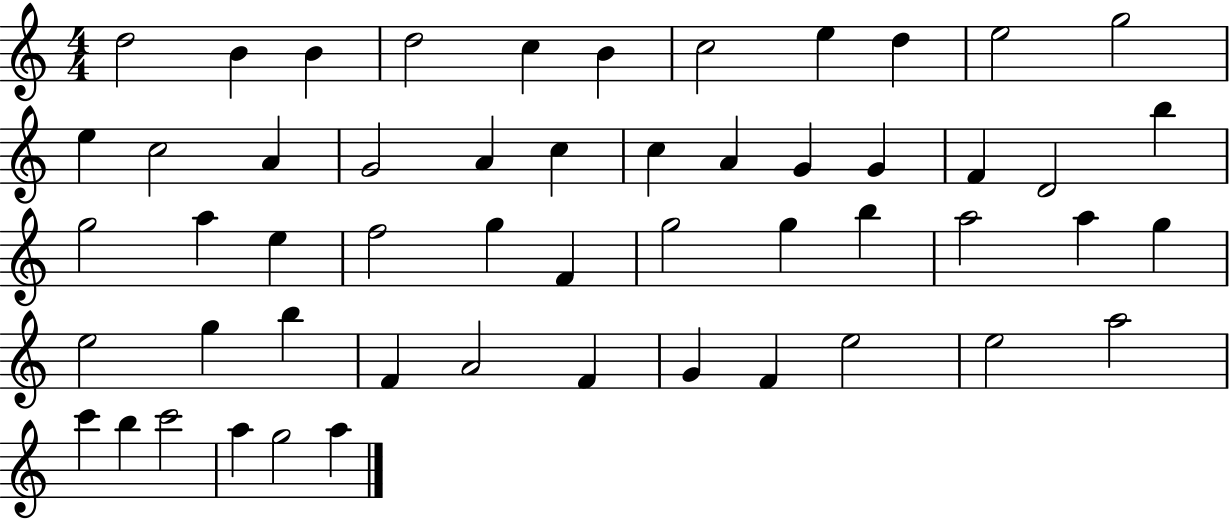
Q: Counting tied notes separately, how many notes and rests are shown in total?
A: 53